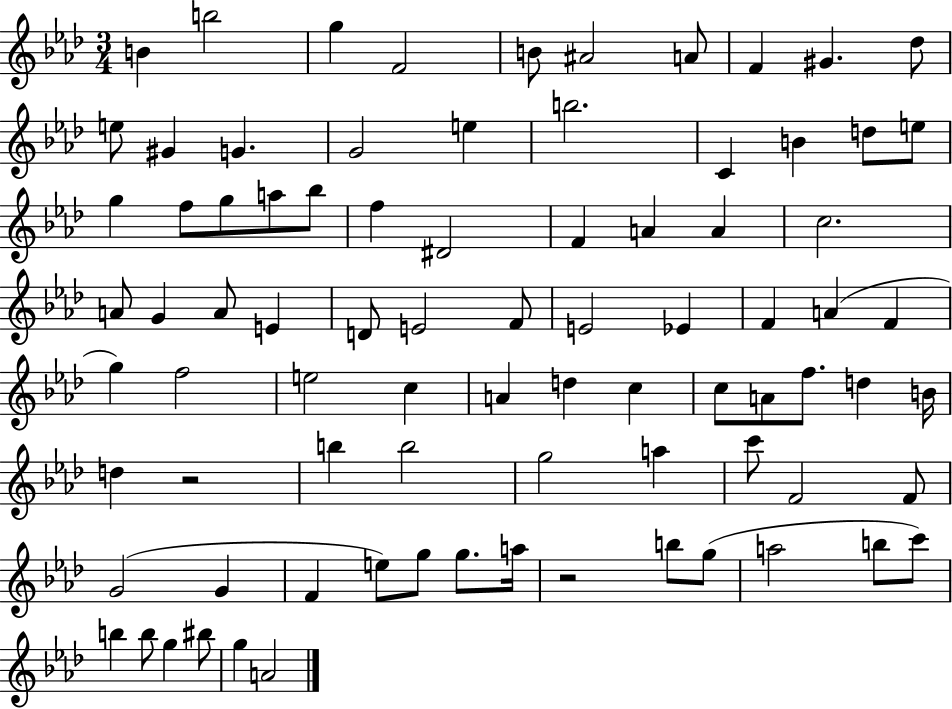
{
  \clef treble
  \numericTimeSignature
  \time 3/4
  \key aes \major
  b'4 b''2 | g''4 f'2 | b'8 ais'2 a'8 | f'4 gis'4. des''8 | \break e''8 gis'4 g'4. | g'2 e''4 | b''2. | c'4 b'4 d''8 e''8 | \break g''4 f''8 g''8 a''8 bes''8 | f''4 dis'2 | f'4 a'4 a'4 | c''2. | \break a'8 g'4 a'8 e'4 | d'8 e'2 f'8 | e'2 ees'4 | f'4 a'4( f'4 | \break g''4) f''2 | e''2 c''4 | a'4 d''4 c''4 | c''8 a'8 f''8. d''4 b'16 | \break d''4 r2 | b''4 b''2 | g''2 a''4 | c'''8 f'2 f'8 | \break g'2( g'4 | f'4 e''8) g''8 g''8. a''16 | r2 b''8 g''8( | a''2 b''8 c'''8) | \break b''4 b''8 g''4 bis''8 | g''4 a'2 | \bar "|."
}